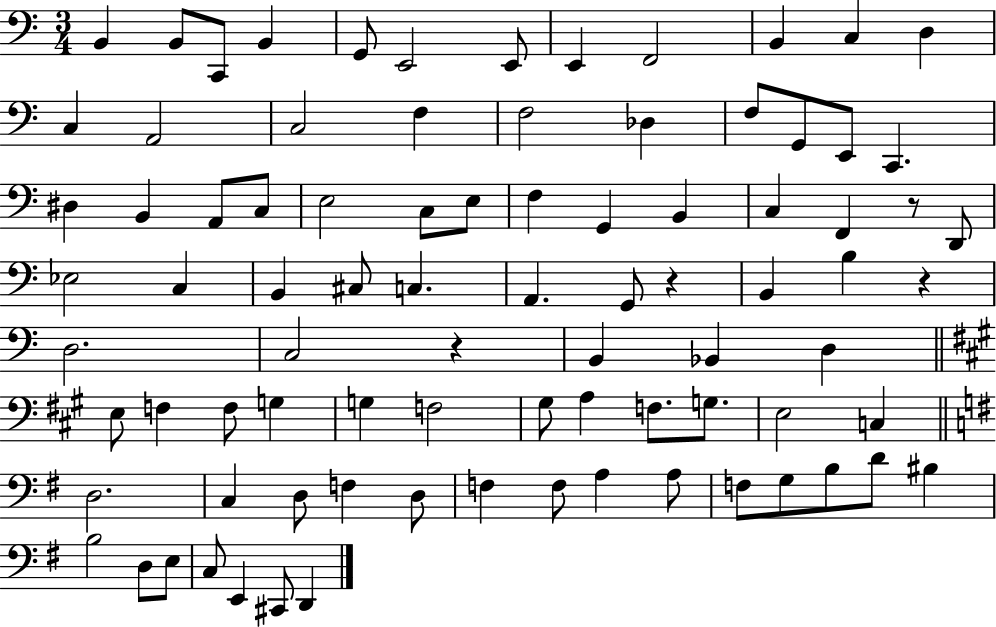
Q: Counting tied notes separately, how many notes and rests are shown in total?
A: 86